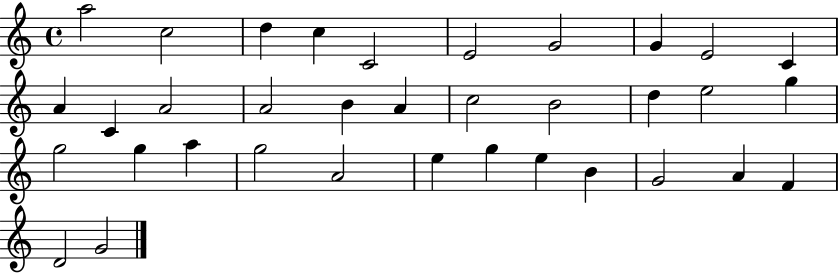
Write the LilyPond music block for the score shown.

{
  \clef treble
  \time 4/4
  \defaultTimeSignature
  \key c \major
  a''2 c''2 | d''4 c''4 c'2 | e'2 g'2 | g'4 e'2 c'4 | \break a'4 c'4 a'2 | a'2 b'4 a'4 | c''2 b'2 | d''4 e''2 g''4 | \break g''2 g''4 a''4 | g''2 a'2 | e''4 g''4 e''4 b'4 | g'2 a'4 f'4 | \break d'2 g'2 | \bar "|."
}